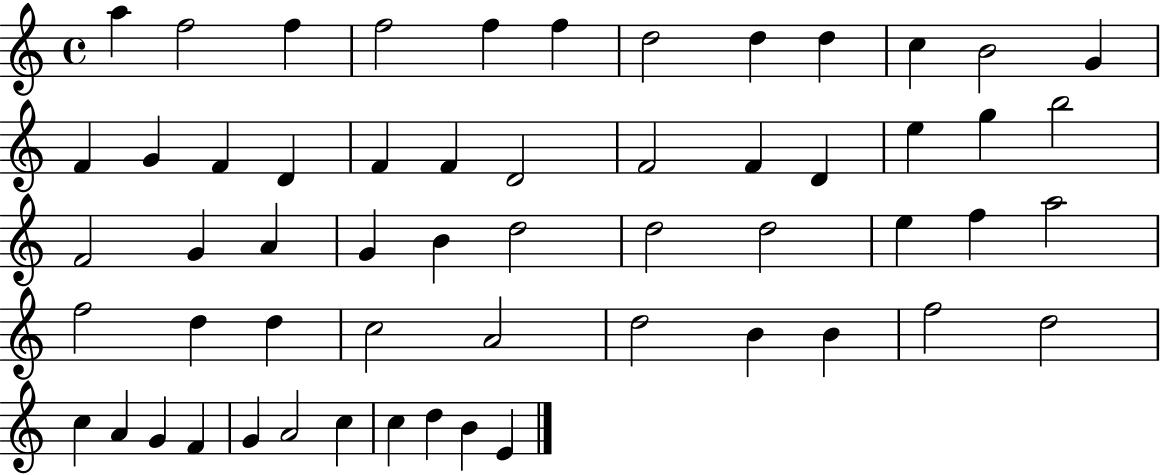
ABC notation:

X:1
T:
M:C
L:1/8
K:C
a2 f4 f2 | f4 f2 f2 | d4 d2 d2 | c2 B4 G2 |
F2 G2 F2 D2 | F2 F2 D4 | F4 F2 D2 | e2 g2 b4 |
F4 G2 A2 | G2 B2 d4 | d4 d4 | e2 f2 a4 |
f4 d2 d2 | c4 A4 | d4 B2 B2 | f4 d4 |
c2 A2 G2 F2 | G2 A4 c2 | c2 d2 B2 E2 |]